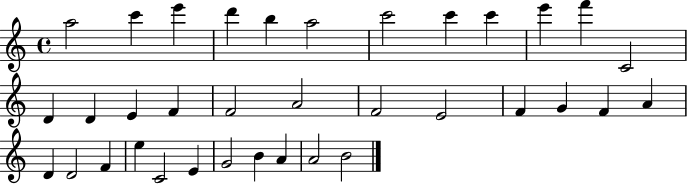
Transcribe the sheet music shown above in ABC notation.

X:1
T:
M:C
L:1/8
K:C
a4 c'2 e'2 | d'2 b2 a4 | c'4 c'2 c'2 | e'2 f'2 C4 |
D2 D2 E2 F2 | F4 A4 | F4 E4 | F2 G2 F2 A2 |
D2 D4 F2 | e2 C4 E2 | G4 B2 A2 | A4 B4 |]